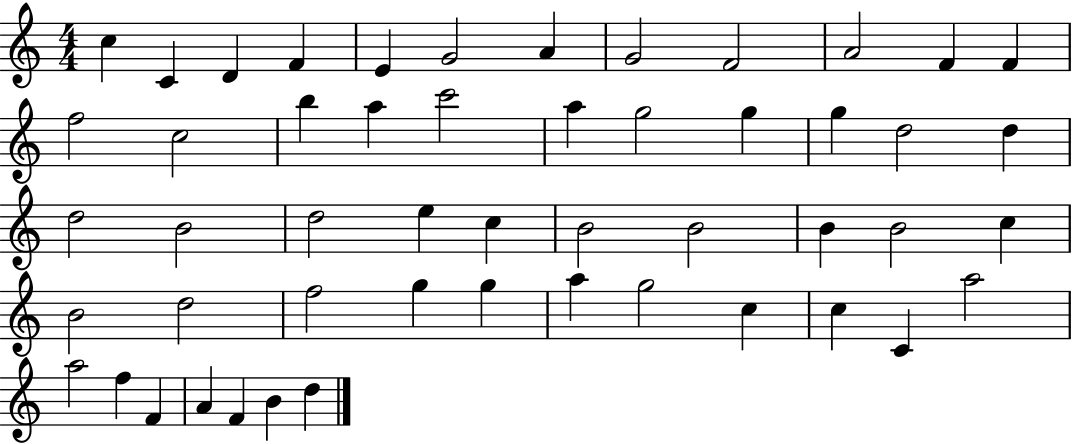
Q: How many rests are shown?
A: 0